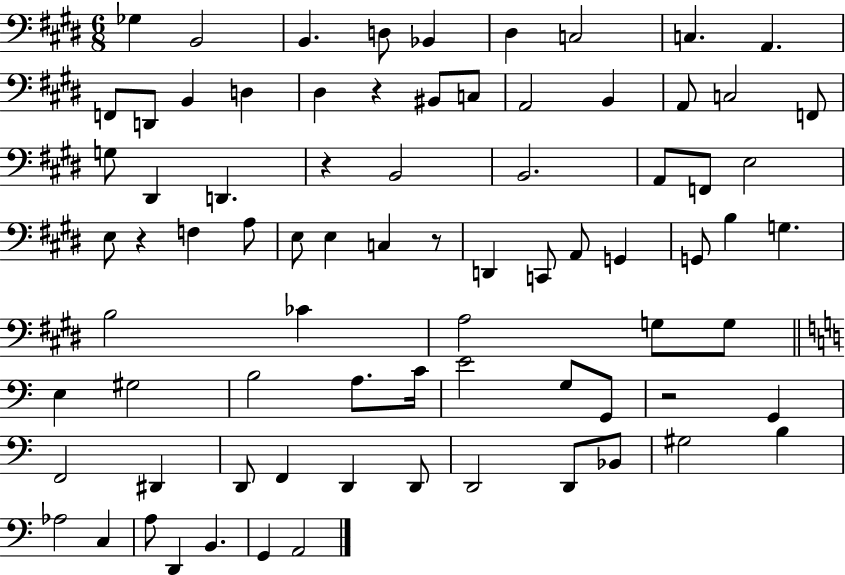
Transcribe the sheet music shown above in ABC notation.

X:1
T:
M:6/8
L:1/8
K:E clef=bass
_G,2 B,,4 | B,,3 =D, _B,,2 | D,2 =C,4 | =C,3 A,,3 |
=F,, =D,, B,,2 =D,2 | D,2 z2 ^B,, =C, | A,,4 B,,2 | A,, =C,4 =F,, |
=G, D,,2 =D,,3 | z2 B,,4 | B,,6 | A,, =F,, E,4 |
E, z2 =F,2 A, | E, E,2 =C,2 z | =D,,2 =C,, A,, =G,,2 | =G,, B,2 =G,3 |
B,4 _C2 | A,4 =G, =G, ||
K:C clef=bass
E,2 ^G,4 | B,4 A,3/2 C/2 | E4 G, G,, | z4 G,,2 |
F,,4 ^D,,2 | D,, F,,2 D,,2 D,, | D,,4 D,, _B,, | ^G,4 B,2 |
_A,4 C,2 | A, D,,2 B,,3 | G,,2 A,,4 |]